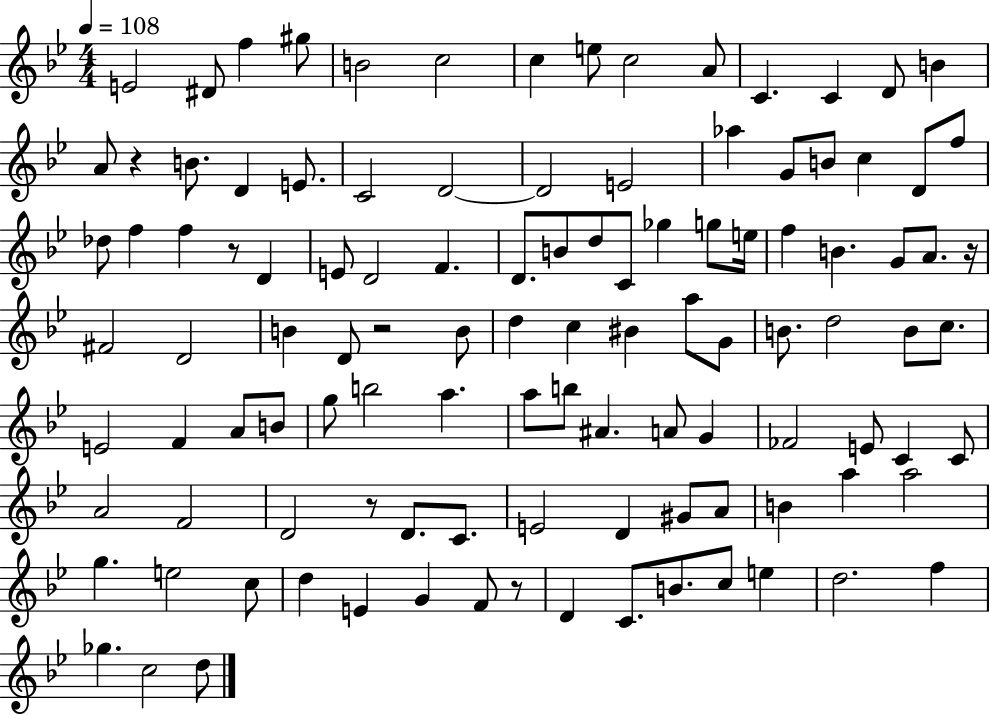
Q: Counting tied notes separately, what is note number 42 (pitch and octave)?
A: E5